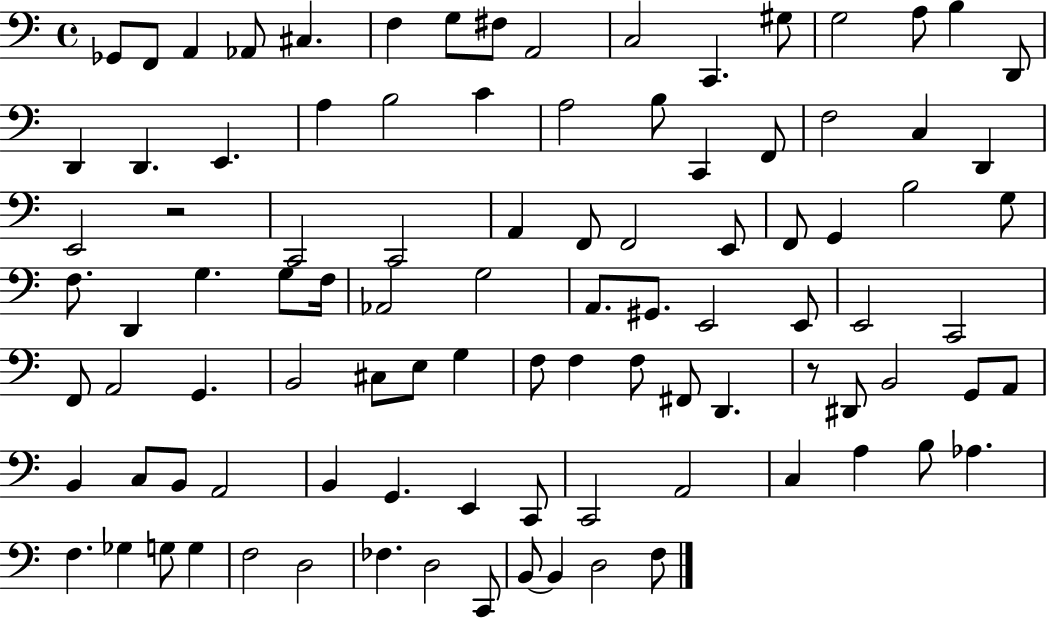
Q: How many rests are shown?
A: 2